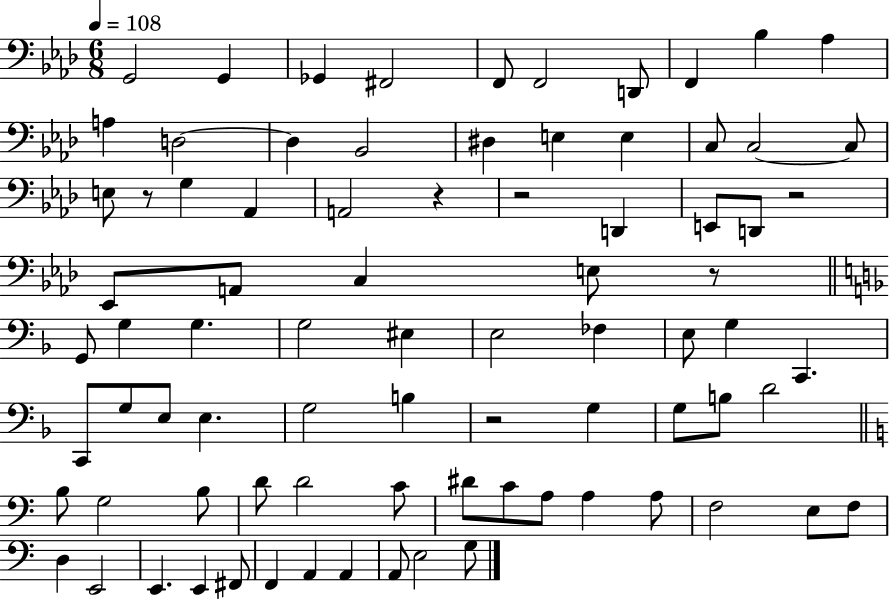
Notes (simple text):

G2/h G2/q Gb2/q F#2/h F2/e F2/h D2/e F2/q Bb3/q Ab3/q A3/q D3/h D3/q Bb2/h D#3/q E3/q E3/q C3/e C3/h C3/e E3/e R/e G3/q Ab2/q A2/h R/q R/h D2/q E2/e D2/e R/h Eb2/e A2/e C3/q E3/e R/e G2/e G3/q G3/q. G3/h E#3/q E3/h Fb3/q E3/e G3/q C2/q. C2/e G3/e E3/e E3/q. G3/h B3/q R/h G3/q G3/e B3/e D4/h B3/e G3/h B3/e D4/e D4/h C4/e D#4/e C4/e A3/e A3/q A3/e F3/h E3/e F3/e D3/q E2/h E2/q. E2/q F#2/e F2/q A2/q A2/q A2/e E3/h G3/e